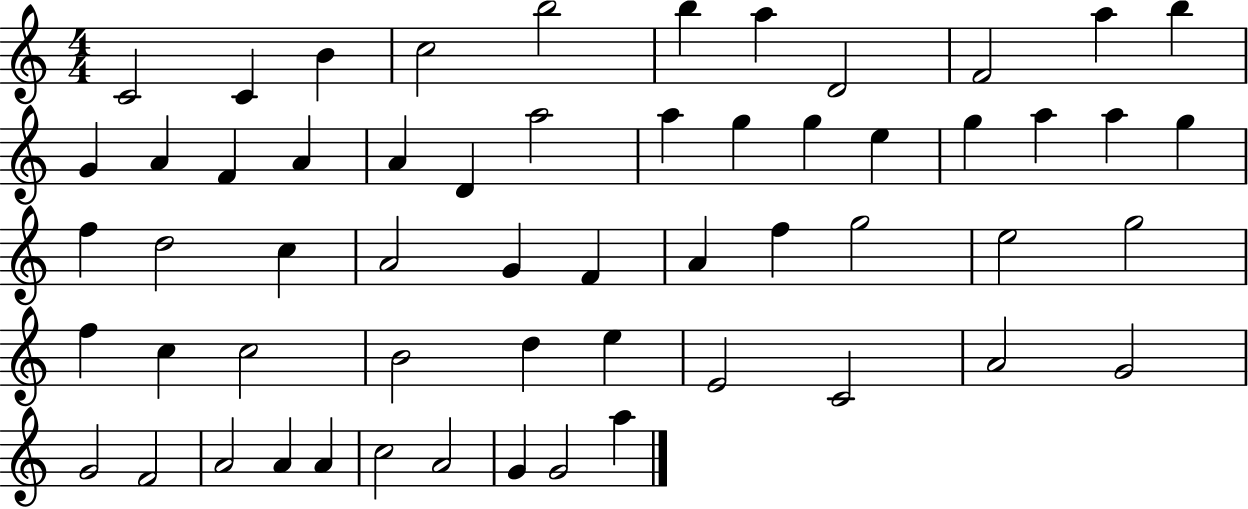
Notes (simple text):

C4/h C4/q B4/q C5/h B5/h B5/q A5/q D4/h F4/h A5/q B5/q G4/q A4/q F4/q A4/q A4/q D4/q A5/h A5/q G5/q G5/q E5/q G5/q A5/q A5/q G5/q F5/q D5/h C5/q A4/h G4/q F4/q A4/q F5/q G5/h E5/h G5/h F5/q C5/q C5/h B4/h D5/q E5/q E4/h C4/h A4/h G4/h G4/h F4/h A4/h A4/q A4/q C5/h A4/h G4/q G4/h A5/q